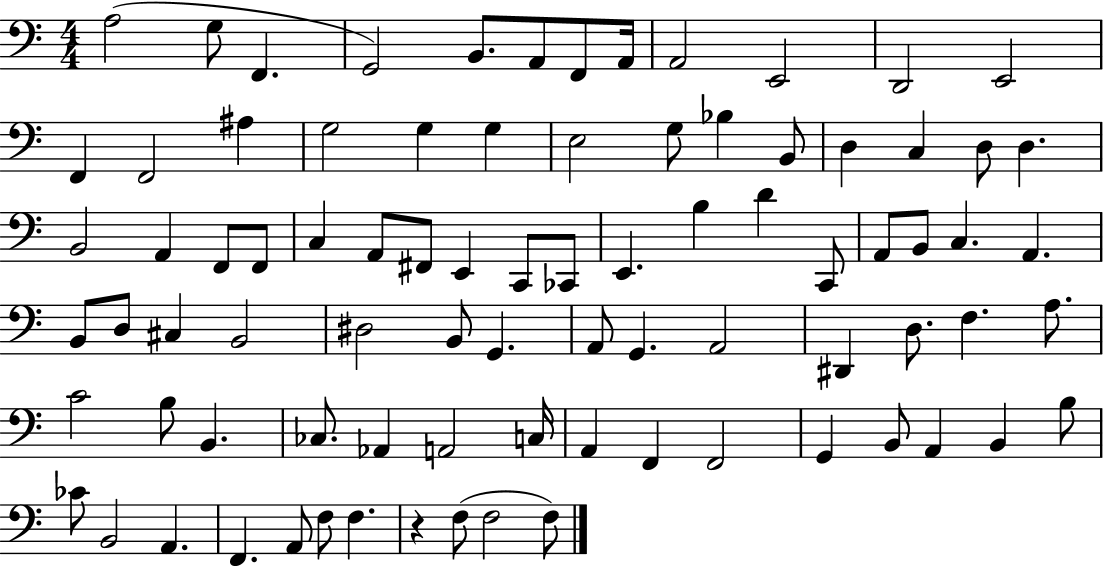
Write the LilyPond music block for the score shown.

{
  \clef bass
  \numericTimeSignature
  \time 4/4
  \key c \major
  a2( g8 f,4. | g,2) b,8. a,8 f,8 a,16 | a,2 e,2 | d,2 e,2 | \break f,4 f,2 ais4 | g2 g4 g4 | e2 g8 bes4 b,8 | d4 c4 d8 d4. | \break b,2 a,4 f,8 f,8 | c4 a,8 fis,8 e,4 c,8 ces,8 | e,4. b4 d'4 c,8 | a,8 b,8 c4. a,4. | \break b,8 d8 cis4 b,2 | dis2 b,8 g,4. | a,8 g,4. a,2 | dis,4 d8. f4. a8. | \break c'2 b8 b,4. | ces8. aes,4 a,2 c16 | a,4 f,4 f,2 | g,4 b,8 a,4 b,4 b8 | \break ces'8 b,2 a,4. | f,4. a,8 f8 f4. | r4 f8( f2 f8) | \bar "|."
}